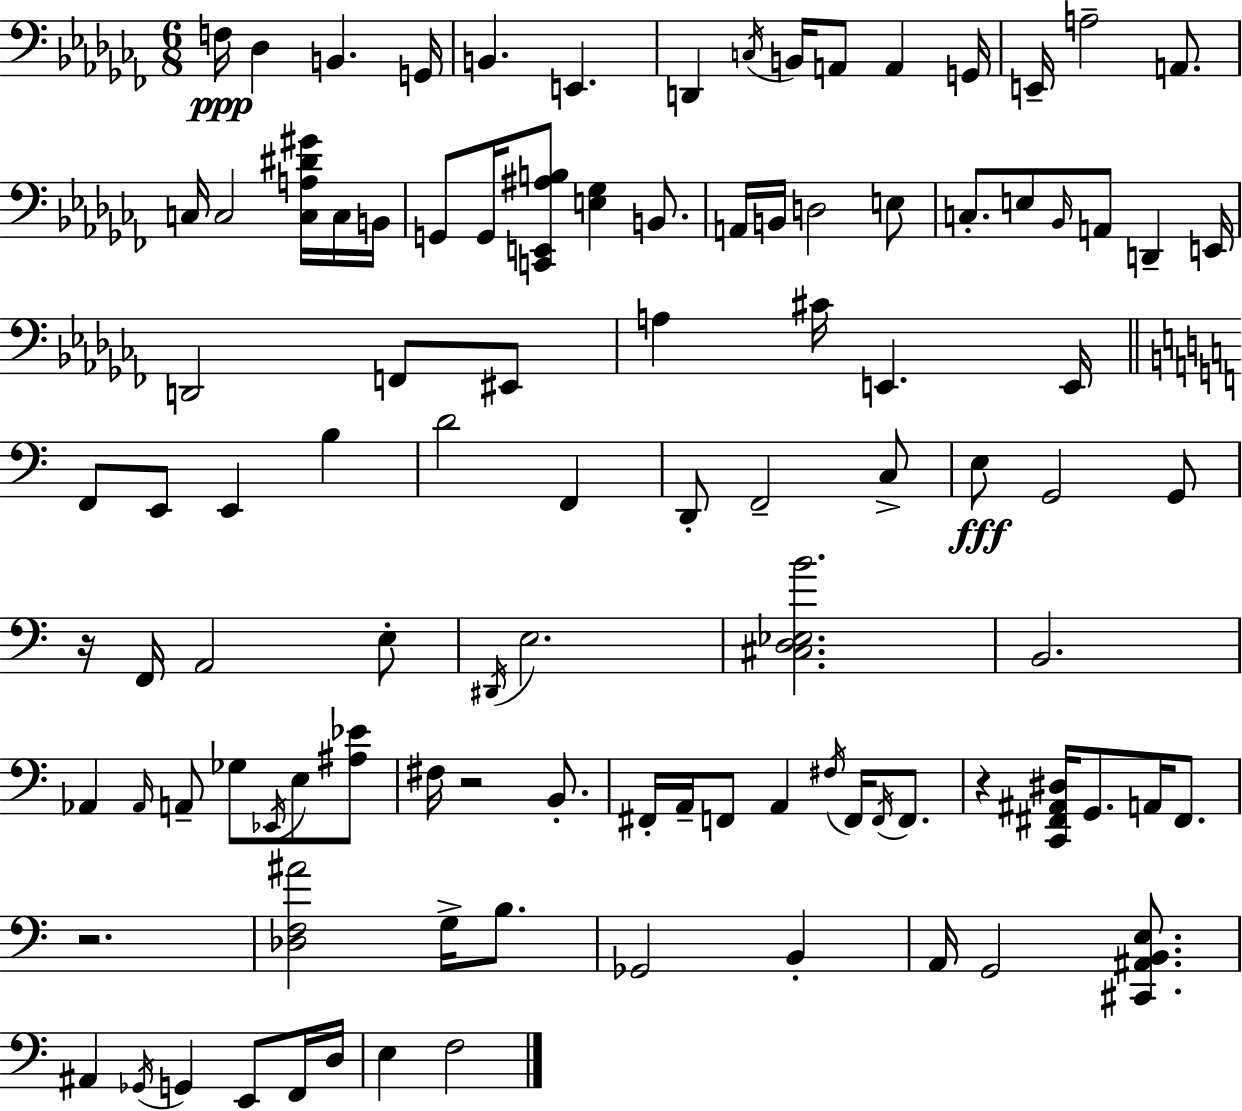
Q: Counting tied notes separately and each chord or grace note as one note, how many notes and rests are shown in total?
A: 102